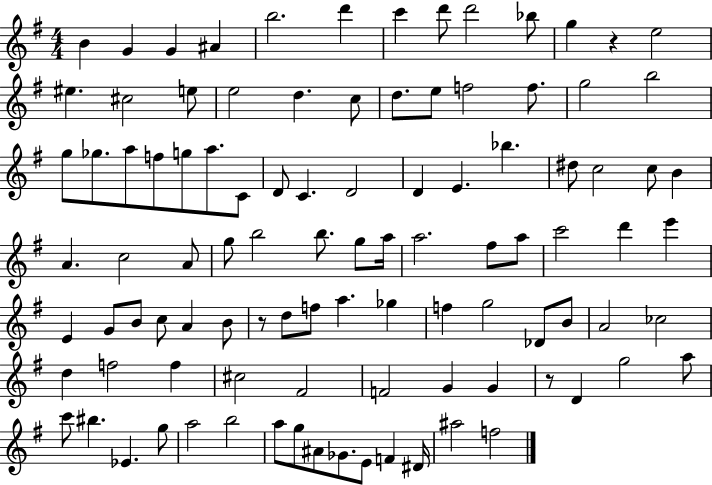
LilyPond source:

{
  \clef treble
  \numericTimeSignature
  \time 4/4
  \key g \major
  b'4 g'4 g'4 ais'4 | b''2. d'''4 | c'''4 d'''8 d'''2 bes''8 | g''4 r4 e''2 | \break eis''4. cis''2 e''8 | e''2 d''4. c''8 | d''8. e''8 f''2 f''8. | g''2 b''2 | \break g''8 ges''8. a''8 f''8 g''8 a''8. c'8 | d'8 c'4. d'2 | d'4 e'4. bes''4. | dis''8 c''2 c''8 b'4 | \break a'4. c''2 a'8 | g''8 b''2 b''8. g''8 a''16 | a''2. fis''8 a''8 | c'''2 d'''4 e'''4 | \break e'4 g'8 b'8 c''8 a'4 b'8 | r8 d''8 f''8 a''4. ges''4 | f''4 g''2 des'8 b'8 | a'2 ces''2 | \break d''4 f''2 f''4 | cis''2 fis'2 | f'2 g'4 g'4 | r8 d'4 g''2 a''8 | \break c'''8 bis''4. ees'4. g''8 | a''2 b''2 | a''8 g''8 ais'8 ges'8. e'8 f'4 dis'16 | ais''2 f''2 | \break \bar "|."
}